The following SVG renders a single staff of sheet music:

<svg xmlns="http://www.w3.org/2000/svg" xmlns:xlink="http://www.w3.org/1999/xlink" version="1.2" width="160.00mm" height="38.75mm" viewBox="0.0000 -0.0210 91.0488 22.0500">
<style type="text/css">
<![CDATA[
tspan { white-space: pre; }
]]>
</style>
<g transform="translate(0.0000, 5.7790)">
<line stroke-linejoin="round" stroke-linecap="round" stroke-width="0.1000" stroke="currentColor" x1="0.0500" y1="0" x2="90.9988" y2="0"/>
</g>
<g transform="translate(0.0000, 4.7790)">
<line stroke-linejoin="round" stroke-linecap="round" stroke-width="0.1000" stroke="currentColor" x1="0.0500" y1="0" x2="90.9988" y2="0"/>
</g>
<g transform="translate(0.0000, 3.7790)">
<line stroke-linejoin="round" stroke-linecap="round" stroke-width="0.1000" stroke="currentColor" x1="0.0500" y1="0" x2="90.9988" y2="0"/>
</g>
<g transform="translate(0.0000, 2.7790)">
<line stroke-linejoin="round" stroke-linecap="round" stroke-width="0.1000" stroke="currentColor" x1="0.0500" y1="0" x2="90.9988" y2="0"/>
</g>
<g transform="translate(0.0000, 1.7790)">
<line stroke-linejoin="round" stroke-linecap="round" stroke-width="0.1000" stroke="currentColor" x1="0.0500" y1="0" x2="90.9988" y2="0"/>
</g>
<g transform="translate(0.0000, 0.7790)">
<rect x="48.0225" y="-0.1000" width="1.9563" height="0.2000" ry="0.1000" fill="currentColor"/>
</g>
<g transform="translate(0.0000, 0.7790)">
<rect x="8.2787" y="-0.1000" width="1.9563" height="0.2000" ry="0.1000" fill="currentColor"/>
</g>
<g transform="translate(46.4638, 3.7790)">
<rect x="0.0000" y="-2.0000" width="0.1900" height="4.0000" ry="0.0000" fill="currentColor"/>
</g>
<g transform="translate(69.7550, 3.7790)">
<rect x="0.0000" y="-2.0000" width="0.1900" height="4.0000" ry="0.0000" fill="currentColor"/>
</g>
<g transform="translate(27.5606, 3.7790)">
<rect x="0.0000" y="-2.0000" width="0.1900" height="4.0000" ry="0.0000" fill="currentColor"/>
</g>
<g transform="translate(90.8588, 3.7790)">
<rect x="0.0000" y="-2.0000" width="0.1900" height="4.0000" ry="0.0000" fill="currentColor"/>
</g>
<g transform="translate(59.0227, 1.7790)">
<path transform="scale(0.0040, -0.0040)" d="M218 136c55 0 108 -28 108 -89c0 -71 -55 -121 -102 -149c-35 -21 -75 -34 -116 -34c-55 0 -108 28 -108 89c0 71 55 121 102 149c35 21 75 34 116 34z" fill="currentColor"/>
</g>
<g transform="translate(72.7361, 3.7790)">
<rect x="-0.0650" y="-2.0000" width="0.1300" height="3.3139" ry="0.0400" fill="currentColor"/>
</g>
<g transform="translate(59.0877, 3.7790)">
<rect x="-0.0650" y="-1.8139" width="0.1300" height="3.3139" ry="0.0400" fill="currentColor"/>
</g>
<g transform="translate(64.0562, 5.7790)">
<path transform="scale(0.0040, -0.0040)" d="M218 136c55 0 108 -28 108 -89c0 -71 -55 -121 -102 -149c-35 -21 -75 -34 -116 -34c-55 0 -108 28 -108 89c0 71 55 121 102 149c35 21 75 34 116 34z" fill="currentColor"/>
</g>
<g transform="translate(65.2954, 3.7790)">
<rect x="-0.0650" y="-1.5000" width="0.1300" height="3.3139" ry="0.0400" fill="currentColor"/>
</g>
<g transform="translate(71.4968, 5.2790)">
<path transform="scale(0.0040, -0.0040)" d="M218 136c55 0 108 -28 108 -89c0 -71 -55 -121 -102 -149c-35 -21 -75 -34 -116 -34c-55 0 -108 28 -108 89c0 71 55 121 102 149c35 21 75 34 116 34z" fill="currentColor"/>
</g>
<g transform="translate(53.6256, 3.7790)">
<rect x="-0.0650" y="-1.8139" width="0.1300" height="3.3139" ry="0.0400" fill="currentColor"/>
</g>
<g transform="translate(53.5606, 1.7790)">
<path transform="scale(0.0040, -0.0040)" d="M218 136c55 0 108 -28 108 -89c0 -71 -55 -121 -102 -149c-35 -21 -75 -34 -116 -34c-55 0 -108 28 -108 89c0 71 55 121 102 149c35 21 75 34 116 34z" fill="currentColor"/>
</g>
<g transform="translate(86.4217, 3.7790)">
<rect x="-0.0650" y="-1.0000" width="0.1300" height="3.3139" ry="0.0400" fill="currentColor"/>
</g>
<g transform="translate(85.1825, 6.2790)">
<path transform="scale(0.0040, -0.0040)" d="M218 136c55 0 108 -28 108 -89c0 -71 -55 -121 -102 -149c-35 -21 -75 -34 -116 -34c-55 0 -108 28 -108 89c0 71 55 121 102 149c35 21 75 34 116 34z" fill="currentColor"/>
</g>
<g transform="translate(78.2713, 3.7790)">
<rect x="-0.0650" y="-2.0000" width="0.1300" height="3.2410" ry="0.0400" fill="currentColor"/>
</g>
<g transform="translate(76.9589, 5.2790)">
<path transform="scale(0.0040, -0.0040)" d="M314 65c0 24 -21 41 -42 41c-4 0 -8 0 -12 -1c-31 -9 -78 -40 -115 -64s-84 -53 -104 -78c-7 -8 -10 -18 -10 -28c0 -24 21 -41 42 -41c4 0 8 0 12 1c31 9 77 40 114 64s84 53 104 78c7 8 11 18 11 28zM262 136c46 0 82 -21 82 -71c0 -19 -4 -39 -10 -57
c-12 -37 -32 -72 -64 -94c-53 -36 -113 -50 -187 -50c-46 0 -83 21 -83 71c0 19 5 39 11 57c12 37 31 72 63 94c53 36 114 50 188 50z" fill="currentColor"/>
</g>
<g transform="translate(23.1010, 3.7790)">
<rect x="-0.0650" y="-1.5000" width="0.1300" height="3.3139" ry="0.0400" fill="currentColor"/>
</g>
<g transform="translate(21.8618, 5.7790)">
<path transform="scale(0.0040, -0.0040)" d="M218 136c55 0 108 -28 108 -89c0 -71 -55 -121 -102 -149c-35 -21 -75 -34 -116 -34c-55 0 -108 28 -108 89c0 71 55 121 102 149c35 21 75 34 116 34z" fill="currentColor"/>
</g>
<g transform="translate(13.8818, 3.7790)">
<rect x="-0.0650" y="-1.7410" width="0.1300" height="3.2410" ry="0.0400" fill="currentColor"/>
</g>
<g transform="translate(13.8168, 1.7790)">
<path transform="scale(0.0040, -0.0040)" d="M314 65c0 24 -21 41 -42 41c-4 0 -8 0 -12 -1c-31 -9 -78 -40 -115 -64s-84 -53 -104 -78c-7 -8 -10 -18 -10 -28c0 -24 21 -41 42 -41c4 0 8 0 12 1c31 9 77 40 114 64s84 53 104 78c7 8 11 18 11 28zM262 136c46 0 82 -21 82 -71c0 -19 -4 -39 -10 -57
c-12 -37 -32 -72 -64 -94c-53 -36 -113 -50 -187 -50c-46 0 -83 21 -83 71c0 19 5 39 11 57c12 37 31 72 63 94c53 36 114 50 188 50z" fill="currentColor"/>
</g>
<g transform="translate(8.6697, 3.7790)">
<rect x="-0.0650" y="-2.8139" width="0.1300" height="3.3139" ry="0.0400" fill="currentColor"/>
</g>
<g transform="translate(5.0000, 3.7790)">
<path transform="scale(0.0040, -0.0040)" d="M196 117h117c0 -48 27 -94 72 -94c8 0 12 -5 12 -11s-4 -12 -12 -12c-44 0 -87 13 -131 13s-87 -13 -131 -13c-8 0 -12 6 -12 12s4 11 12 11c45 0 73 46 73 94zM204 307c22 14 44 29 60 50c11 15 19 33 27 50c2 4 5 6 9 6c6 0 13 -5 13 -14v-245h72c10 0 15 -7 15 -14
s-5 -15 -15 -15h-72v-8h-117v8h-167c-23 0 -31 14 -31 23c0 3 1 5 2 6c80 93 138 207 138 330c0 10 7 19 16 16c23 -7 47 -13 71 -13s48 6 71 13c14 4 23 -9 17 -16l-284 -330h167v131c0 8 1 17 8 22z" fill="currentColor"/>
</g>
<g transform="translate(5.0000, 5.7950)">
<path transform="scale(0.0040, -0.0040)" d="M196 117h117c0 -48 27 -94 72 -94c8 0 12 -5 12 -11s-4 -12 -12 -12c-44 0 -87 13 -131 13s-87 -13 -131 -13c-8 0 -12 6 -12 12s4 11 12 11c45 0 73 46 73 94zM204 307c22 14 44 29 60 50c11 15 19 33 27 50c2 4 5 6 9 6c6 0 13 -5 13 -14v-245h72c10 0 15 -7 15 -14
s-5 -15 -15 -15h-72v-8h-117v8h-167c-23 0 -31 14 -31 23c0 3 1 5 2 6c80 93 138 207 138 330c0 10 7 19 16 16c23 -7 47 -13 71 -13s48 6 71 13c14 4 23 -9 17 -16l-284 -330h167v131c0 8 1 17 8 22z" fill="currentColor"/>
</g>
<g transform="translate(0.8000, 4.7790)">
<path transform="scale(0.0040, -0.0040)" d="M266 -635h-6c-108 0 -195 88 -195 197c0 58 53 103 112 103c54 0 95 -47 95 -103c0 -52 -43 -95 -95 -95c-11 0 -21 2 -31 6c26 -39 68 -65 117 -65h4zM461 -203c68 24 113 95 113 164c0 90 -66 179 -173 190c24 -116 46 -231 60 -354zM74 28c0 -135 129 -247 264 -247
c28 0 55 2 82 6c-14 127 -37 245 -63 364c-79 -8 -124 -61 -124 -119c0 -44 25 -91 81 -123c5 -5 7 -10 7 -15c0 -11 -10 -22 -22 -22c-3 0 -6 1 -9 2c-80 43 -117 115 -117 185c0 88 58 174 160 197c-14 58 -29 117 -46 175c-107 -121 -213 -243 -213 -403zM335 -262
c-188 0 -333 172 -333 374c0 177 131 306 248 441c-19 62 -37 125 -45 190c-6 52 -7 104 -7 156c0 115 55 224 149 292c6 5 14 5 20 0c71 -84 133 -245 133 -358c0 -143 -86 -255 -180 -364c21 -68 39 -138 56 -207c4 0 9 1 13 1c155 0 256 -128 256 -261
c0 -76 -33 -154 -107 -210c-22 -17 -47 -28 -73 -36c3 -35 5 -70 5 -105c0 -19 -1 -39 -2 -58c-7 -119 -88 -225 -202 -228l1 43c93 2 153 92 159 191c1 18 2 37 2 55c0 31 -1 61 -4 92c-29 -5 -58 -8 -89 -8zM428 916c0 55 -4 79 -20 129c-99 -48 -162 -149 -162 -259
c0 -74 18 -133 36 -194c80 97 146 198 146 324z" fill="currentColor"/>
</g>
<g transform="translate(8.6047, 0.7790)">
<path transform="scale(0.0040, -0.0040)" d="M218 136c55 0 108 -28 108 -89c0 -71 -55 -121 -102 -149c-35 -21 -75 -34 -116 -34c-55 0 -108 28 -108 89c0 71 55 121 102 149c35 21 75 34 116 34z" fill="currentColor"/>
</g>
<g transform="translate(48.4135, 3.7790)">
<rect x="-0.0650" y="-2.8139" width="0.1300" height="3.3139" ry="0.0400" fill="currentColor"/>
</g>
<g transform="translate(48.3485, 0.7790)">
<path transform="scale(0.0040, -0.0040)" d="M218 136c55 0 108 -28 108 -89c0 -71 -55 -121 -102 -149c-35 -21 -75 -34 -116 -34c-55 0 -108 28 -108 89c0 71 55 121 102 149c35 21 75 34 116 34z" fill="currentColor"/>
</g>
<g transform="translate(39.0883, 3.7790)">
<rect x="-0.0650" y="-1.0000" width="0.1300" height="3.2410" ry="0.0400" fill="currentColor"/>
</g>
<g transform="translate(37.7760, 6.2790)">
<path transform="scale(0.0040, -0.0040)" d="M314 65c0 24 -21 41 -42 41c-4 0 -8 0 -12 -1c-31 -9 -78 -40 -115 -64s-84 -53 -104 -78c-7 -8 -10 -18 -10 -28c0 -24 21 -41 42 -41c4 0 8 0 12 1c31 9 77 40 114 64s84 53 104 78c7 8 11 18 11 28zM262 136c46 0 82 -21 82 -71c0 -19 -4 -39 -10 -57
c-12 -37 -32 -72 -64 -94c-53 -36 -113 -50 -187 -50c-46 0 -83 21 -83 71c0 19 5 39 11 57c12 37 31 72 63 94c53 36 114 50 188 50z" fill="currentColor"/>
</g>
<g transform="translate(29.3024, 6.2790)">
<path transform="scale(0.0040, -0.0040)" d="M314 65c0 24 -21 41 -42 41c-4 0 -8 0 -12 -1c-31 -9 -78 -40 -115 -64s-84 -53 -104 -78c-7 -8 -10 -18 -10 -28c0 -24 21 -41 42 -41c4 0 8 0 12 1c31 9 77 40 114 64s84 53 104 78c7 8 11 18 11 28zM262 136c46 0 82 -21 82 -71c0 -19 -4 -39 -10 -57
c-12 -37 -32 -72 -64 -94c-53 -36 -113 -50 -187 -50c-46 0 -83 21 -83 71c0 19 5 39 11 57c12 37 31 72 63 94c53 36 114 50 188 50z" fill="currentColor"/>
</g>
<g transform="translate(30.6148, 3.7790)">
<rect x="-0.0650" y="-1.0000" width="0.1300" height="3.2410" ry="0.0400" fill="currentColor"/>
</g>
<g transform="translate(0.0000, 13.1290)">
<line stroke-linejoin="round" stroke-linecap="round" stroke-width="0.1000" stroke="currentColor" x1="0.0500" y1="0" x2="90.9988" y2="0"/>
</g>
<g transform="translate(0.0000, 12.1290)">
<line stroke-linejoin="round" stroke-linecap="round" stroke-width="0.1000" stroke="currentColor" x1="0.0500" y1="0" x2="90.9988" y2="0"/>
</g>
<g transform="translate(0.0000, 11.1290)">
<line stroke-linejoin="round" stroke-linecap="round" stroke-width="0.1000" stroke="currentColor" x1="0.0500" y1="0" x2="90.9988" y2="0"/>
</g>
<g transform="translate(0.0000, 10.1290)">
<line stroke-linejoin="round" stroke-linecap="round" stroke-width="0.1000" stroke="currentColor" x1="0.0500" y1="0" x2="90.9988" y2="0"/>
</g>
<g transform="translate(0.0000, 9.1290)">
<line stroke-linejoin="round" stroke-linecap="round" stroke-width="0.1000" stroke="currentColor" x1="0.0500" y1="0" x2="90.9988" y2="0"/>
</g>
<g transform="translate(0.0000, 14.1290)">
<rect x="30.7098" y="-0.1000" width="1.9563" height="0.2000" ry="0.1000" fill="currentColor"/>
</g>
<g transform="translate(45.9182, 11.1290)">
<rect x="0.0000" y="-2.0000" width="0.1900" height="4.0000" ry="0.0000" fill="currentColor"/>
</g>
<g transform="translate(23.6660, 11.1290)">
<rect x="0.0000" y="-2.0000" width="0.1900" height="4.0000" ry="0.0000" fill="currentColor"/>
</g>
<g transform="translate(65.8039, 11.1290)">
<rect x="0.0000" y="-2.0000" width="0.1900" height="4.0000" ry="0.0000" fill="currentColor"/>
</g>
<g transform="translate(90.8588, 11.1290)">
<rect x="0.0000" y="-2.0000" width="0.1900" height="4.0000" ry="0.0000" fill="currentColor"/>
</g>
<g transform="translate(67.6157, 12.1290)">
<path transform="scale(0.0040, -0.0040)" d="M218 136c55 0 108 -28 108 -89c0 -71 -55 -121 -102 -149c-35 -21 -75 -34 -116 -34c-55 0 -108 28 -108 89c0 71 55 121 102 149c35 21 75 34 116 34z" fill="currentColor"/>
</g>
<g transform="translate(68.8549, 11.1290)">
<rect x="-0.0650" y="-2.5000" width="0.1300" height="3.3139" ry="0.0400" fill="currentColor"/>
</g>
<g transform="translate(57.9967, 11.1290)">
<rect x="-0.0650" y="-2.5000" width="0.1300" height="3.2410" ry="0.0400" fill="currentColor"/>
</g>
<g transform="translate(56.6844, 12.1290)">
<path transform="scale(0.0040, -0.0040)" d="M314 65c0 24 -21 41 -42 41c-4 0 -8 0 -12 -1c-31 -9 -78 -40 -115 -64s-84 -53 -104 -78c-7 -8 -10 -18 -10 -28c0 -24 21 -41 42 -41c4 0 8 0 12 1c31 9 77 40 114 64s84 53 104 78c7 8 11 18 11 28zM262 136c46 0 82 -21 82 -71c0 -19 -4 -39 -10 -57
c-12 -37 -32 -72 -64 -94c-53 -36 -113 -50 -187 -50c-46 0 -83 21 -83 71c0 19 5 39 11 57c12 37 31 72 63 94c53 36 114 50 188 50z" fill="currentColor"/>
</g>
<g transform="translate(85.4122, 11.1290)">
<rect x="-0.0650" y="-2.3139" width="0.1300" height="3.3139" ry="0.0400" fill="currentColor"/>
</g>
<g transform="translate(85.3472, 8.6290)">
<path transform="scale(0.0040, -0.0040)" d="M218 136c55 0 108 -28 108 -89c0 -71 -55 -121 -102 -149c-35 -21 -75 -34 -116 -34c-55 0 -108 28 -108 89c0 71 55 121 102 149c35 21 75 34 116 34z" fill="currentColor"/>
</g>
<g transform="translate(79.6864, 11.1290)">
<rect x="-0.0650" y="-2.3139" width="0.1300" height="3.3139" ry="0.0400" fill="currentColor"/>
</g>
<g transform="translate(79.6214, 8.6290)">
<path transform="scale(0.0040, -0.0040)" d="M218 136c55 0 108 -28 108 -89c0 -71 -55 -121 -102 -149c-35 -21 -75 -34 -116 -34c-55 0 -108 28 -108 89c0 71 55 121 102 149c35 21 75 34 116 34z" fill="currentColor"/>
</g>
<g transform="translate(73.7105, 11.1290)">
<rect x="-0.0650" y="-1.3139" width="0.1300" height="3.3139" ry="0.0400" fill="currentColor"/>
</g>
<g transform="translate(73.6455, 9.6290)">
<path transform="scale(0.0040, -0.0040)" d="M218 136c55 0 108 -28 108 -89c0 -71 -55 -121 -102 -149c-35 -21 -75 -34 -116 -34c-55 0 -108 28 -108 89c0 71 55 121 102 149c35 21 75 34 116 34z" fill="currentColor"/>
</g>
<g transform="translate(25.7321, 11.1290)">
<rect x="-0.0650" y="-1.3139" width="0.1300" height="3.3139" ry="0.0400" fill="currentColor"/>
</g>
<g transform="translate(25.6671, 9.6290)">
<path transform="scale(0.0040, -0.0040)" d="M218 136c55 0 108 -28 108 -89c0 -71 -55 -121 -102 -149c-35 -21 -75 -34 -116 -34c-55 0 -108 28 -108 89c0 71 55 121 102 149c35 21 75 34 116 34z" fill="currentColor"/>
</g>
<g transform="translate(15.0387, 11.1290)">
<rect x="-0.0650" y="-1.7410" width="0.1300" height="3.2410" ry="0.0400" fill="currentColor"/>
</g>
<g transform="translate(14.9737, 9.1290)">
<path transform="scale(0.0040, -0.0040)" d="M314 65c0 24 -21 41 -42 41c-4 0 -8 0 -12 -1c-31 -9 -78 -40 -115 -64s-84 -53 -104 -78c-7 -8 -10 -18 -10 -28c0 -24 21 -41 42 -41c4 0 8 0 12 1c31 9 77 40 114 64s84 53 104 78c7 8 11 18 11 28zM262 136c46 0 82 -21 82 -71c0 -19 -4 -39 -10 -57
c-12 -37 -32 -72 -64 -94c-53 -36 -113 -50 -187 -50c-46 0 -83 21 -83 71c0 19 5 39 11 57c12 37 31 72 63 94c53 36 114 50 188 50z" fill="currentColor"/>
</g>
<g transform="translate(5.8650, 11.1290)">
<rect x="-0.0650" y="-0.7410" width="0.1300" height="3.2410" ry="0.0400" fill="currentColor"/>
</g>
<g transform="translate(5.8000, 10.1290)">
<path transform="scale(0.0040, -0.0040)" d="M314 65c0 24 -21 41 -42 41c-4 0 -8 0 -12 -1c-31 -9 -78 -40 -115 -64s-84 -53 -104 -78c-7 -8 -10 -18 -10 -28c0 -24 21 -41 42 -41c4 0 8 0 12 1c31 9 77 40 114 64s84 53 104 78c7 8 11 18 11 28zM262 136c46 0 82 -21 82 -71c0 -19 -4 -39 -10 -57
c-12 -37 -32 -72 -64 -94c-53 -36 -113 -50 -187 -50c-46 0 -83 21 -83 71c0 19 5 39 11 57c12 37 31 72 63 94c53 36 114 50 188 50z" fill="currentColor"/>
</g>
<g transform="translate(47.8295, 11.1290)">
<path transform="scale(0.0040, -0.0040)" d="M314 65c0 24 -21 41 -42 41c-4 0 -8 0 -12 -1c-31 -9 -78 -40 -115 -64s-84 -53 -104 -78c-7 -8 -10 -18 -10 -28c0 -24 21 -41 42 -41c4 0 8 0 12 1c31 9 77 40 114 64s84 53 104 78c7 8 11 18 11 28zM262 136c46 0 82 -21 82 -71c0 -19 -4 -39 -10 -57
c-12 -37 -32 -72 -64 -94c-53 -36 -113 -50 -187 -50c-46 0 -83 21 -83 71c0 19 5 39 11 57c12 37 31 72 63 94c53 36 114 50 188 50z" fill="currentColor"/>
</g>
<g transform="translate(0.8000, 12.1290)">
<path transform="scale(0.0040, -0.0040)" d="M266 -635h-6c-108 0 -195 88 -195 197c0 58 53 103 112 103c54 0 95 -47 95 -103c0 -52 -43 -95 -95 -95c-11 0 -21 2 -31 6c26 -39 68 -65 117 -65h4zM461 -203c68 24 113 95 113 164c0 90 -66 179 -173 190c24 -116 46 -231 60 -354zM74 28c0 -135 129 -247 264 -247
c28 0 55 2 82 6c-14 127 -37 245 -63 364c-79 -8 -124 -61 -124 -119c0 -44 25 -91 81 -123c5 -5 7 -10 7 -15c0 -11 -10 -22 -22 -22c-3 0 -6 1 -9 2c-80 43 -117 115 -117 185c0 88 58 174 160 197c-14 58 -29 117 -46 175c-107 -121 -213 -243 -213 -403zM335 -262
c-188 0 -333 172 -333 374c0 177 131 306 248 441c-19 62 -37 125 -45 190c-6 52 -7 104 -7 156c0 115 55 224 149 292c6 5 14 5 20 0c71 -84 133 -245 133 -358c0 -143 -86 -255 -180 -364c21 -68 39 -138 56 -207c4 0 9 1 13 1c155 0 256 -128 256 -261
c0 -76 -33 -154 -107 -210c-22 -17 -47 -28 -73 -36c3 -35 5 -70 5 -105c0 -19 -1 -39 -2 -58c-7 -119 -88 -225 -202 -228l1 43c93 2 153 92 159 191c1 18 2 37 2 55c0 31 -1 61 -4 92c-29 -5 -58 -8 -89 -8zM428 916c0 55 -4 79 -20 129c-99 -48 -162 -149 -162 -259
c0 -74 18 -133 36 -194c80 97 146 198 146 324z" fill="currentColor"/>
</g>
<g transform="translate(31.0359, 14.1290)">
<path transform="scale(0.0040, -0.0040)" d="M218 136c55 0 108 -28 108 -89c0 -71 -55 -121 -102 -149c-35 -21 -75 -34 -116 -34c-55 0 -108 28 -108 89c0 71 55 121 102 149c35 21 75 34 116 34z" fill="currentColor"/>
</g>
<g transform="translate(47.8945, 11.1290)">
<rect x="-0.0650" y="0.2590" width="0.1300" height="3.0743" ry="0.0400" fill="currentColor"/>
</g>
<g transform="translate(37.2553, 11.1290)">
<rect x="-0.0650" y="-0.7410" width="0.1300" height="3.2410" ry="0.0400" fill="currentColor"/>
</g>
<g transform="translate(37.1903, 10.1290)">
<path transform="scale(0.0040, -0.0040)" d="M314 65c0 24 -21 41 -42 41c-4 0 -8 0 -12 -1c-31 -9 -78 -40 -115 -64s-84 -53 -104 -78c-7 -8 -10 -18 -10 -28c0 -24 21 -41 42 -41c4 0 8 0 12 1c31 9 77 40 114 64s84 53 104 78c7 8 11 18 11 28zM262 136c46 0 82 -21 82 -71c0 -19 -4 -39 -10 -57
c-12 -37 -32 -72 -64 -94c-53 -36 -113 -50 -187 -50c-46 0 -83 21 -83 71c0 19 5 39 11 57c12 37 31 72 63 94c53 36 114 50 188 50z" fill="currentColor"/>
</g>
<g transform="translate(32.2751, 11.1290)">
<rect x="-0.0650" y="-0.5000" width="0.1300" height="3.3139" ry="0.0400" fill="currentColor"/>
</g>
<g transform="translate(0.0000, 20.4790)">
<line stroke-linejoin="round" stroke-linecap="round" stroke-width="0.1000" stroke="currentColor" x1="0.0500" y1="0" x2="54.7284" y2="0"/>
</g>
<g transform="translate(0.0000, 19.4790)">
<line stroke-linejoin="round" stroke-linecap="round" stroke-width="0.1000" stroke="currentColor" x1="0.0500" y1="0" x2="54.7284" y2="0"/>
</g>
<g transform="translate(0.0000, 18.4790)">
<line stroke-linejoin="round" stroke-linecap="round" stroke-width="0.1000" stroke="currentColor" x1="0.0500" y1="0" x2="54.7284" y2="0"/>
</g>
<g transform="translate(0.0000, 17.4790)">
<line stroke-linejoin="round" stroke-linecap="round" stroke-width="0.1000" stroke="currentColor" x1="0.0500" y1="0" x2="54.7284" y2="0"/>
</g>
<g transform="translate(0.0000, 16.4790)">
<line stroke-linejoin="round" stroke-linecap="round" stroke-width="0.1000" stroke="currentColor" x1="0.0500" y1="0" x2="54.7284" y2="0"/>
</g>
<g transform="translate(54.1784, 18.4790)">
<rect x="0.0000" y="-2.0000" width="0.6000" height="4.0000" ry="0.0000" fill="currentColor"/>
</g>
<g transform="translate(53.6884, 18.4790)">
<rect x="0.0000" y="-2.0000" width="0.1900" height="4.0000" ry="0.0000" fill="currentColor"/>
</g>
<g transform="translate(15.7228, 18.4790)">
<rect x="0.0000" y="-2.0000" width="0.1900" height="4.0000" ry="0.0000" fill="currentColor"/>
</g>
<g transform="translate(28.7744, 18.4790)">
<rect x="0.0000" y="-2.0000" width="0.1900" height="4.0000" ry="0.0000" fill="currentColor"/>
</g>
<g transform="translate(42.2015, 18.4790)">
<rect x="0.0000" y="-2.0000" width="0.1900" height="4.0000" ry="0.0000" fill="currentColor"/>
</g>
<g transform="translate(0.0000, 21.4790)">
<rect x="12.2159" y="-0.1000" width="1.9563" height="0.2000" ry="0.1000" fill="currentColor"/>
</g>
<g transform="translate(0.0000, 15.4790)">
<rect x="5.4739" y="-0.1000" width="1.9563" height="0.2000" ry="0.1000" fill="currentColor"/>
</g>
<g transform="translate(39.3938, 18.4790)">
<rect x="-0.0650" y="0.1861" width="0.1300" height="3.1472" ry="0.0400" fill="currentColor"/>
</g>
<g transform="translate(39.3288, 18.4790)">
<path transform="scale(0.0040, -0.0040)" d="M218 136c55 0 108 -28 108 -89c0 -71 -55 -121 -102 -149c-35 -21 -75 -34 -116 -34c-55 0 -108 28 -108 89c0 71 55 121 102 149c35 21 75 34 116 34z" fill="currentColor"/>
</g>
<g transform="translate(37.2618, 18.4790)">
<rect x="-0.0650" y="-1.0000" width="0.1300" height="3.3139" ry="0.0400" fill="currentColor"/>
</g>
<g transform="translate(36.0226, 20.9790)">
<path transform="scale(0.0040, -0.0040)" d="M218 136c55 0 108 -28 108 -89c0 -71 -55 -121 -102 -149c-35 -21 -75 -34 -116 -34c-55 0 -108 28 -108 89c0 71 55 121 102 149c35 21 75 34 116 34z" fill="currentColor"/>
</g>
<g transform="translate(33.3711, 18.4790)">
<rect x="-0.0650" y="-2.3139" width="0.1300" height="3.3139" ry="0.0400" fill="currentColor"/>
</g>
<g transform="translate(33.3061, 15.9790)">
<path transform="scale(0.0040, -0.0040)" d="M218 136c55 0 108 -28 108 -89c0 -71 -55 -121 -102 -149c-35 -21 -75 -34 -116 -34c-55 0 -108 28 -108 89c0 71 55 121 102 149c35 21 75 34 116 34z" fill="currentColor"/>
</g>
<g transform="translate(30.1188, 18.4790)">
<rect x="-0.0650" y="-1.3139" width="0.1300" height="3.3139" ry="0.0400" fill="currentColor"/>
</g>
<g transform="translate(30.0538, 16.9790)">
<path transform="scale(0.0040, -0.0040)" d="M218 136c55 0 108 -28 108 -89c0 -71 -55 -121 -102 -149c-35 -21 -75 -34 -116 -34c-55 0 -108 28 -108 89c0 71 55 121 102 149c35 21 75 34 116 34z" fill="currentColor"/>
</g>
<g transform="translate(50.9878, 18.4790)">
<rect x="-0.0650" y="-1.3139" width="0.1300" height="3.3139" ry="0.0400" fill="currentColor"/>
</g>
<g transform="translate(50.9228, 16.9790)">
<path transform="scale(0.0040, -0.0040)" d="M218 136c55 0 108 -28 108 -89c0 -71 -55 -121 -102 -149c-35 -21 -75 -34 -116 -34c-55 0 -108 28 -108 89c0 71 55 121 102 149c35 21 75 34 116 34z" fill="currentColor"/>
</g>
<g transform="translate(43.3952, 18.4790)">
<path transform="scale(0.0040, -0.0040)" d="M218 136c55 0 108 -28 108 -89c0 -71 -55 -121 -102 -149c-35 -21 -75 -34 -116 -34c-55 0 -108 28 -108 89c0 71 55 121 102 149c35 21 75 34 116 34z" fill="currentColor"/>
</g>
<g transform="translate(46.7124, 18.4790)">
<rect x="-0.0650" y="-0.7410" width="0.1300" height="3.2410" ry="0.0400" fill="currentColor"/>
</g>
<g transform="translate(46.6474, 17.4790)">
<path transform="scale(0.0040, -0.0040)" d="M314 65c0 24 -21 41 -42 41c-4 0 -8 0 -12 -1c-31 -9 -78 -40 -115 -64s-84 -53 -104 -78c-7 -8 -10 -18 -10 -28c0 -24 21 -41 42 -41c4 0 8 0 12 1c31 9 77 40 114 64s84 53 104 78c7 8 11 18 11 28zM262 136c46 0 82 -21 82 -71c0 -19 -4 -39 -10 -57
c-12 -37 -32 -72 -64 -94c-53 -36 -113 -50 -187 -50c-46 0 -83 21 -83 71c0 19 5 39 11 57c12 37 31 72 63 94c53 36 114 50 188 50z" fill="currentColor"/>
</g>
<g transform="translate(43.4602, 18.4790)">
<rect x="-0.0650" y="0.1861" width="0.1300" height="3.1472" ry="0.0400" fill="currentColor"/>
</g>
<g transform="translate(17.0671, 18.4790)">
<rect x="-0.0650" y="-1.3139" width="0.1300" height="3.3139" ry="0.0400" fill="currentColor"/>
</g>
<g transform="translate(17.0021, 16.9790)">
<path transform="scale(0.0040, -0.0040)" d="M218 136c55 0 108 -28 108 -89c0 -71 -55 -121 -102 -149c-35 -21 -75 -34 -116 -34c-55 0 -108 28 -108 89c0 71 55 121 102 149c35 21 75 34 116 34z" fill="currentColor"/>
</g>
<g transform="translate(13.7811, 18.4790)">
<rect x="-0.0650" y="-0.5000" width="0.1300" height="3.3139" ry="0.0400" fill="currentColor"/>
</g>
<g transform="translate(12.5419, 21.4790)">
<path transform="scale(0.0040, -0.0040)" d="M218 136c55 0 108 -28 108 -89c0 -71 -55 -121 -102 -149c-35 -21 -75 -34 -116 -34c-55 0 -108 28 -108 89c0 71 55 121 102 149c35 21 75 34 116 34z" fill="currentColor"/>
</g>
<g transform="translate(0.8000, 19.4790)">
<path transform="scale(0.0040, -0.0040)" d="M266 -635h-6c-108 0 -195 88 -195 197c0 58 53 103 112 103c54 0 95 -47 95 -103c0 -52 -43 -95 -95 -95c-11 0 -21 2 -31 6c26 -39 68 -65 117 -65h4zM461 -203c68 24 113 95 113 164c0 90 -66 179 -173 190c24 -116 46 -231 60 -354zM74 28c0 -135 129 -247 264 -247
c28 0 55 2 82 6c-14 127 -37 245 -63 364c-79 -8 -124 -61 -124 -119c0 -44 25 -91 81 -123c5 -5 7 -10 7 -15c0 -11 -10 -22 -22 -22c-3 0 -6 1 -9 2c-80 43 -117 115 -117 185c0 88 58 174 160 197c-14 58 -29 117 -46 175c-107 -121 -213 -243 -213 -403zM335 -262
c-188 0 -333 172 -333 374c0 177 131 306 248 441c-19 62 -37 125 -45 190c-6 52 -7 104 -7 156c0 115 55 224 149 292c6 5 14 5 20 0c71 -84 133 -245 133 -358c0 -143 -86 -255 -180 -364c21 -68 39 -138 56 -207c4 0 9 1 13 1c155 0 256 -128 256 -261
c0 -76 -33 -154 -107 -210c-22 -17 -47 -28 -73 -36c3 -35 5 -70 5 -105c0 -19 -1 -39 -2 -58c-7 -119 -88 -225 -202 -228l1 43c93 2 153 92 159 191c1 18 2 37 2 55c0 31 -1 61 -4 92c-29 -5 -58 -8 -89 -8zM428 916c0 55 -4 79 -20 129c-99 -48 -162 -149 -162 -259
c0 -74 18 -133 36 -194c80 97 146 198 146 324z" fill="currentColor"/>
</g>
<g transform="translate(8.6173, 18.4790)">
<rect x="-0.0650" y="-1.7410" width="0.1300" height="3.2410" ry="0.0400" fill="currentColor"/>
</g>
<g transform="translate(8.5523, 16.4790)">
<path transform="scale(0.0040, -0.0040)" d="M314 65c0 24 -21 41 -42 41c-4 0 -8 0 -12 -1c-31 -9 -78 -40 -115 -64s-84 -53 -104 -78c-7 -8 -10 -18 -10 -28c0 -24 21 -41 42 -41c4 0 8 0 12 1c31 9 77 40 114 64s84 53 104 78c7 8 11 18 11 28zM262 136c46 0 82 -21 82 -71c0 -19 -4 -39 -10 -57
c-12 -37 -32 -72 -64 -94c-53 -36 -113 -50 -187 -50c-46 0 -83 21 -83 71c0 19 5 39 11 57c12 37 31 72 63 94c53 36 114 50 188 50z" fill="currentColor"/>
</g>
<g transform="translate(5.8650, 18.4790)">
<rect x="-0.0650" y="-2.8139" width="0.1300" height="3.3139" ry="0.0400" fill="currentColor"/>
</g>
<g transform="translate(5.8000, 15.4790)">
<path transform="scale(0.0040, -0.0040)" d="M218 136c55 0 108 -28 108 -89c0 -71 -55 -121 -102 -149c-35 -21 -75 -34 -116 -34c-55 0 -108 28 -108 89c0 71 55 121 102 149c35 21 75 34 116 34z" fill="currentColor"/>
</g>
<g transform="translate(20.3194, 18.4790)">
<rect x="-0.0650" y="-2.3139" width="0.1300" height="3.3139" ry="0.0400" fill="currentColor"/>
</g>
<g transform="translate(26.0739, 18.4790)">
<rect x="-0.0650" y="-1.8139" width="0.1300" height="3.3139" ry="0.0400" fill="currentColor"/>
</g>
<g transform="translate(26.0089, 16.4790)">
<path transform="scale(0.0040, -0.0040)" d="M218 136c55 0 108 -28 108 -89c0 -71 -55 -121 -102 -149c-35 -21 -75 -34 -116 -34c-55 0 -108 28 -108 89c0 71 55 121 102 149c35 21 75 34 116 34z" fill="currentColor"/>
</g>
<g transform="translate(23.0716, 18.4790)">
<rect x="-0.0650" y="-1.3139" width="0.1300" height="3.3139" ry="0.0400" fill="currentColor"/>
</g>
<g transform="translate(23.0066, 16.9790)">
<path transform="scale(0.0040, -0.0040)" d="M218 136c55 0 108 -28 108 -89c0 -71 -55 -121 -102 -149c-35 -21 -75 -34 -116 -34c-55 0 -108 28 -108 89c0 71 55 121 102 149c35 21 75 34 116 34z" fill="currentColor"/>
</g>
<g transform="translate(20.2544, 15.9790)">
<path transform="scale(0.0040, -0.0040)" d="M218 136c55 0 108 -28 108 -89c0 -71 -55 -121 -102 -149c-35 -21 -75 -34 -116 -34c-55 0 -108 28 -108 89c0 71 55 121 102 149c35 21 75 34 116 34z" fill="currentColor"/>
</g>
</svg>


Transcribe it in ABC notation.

X:1
T:
M:4/4
L:1/8
K:C
a2 f4 E2 | D4 D4 | a2 f2 f2 E2 | F2 F4 D2 |
d4 f4 | e2 C2 d4 | B4 G4 | G2 e2 g2 g2 |
a2 f4 C2 | e2 g2 e2 f2 | e2 g2 D2 B2 | B2 d4 e2 |]